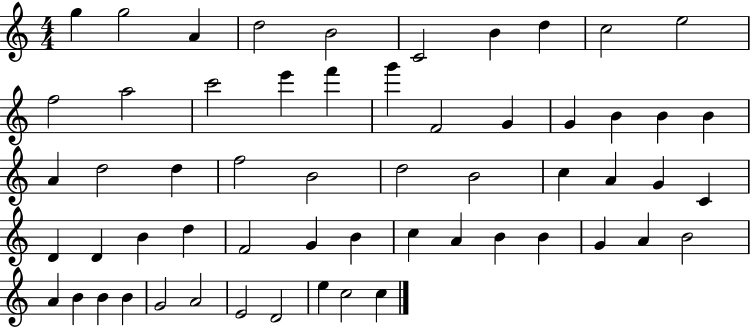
{
  \clef treble
  \numericTimeSignature
  \time 4/4
  \key c \major
  g''4 g''2 a'4 | d''2 b'2 | c'2 b'4 d''4 | c''2 e''2 | \break f''2 a''2 | c'''2 e'''4 f'''4 | g'''4 f'2 g'4 | g'4 b'4 b'4 b'4 | \break a'4 d''2 d''4 | f''2 b'2 | d''2 b'2 | c''4 a'4 g'4 c'4 | \break d'4 d'4 b'4 d''4 | f'2 g'4 b'4 | c''4 a'4 b'4 b'4 | g'4 a'4 b'2 | \break a'4 b'4 b'4 b'4 | g'2 a'2 | e'2 d'2 | e''4 c''2 c''4 | \break \bar "|."
}